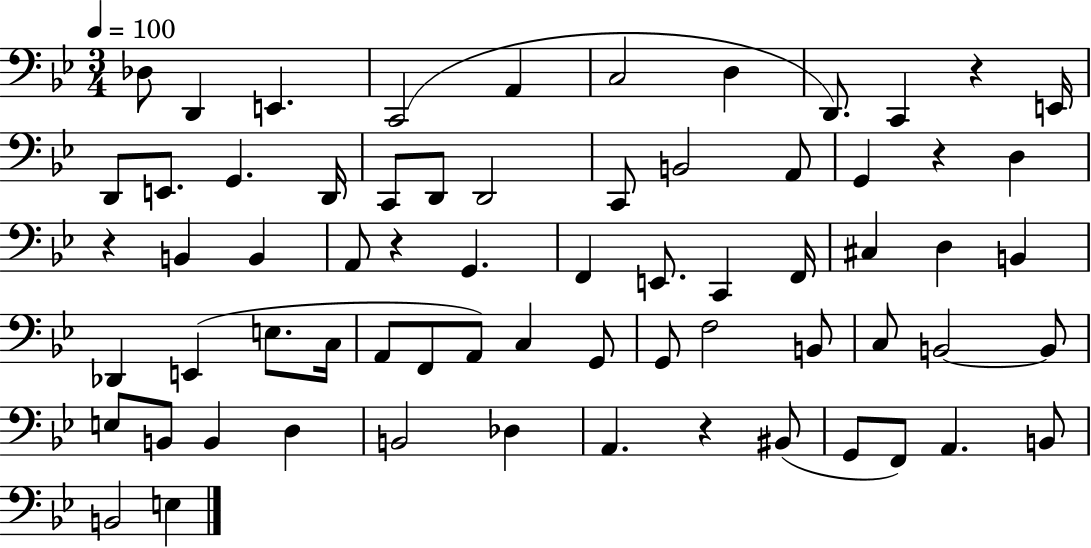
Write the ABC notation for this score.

X:1
T:
M:3/4
L:1/8
Q:1/4=100
K:Bb clef=bass
_D, =D,,2 =E,,3 | (C,,4 A,,2 | C,4 D,2 | D,,3/2) C,,2 z2 =E,,/2 |
D,, =E,,3/2 G,,3 D,,/2 | C,, D,, D,,4 | C,, =B,,4 A,, | G,,2 z2 D,2 |
z2 =B,,2 =B,,2 | A,, z2 G,,3 | F,,2 =E,,3/2 C,,2 F,,/2 | ^C,2 D,2 =B,,2 |
_D,,2 (=E,,2 =E,3/2 C,/2 | A,, F,, A,,) C,2 G,, | G,, F,4 =B,, | C, =B,,4- =B,, |
=E, =B,, =B,,2 D,2 | =B,,4 _D,2 | A,,3 z2 (^B,, | G,, F,,) A,,3 =B,, |
=B,,4 =E,2 |]